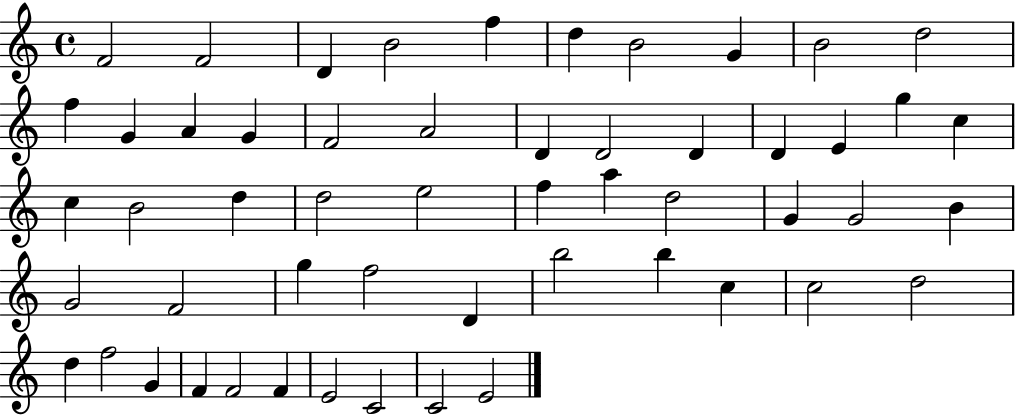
F4/h F4/h D4/q B4/h F5/q D5/q B4/h G4/q B4/h D5/h F5/q G4/q A4/q G4/q F4/h A4/h D4/q D4/h D4/q D4/q E4/q G5/q C5/q C5/q B4/h D5/q D5/h E5/h F5/q A5/q D5/h G4/q G4/h B4/q G4/h F4/h G5/q F5/h D4/q B5/h B5/q C5/q C5/h D5/h D5/q F5/h G4/q F4/q F4/h F4/q E4/h C4/h C4/h E4/h